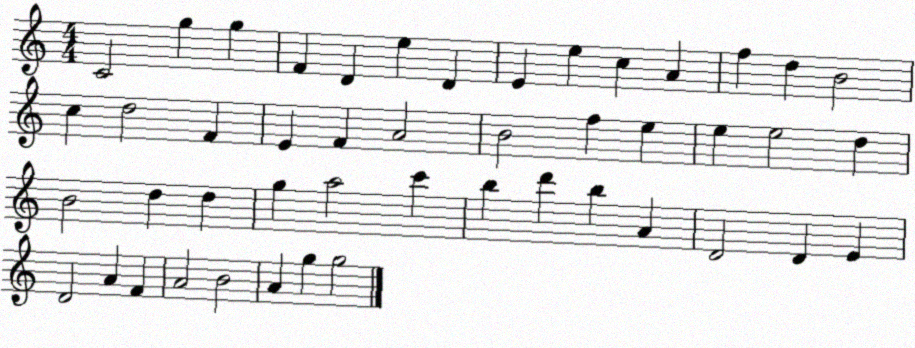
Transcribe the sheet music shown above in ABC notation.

X:1
T:
M:4/4
L:1/8
K:C
C4 g2 g2 | F2 D2 e2 D2 | E2 e2 c2 A2 | f2 d2 B4 |
c2 d4 F2 | E2 F2 A4 | B4 f2 e2 | e2 e4 d2 |
B4 d2 d2 | g2 a4 c'2 | b2 d'2 b2 A2 | D4 D2 E2 |
D4 A2 F2 | A4 B4 | A2 g2 g4 |]